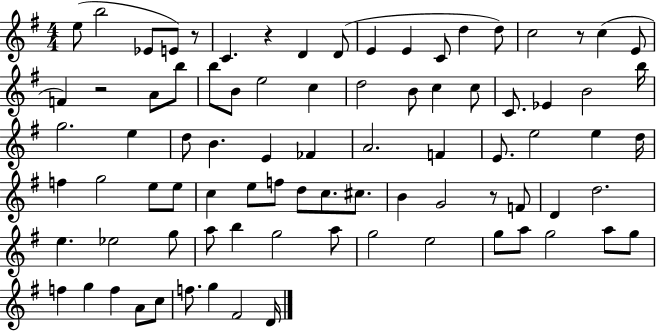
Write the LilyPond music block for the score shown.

{
  \clef treble
  \numericTimeSignature
  \time 4/4
  \key g \major
  e''8( b''2 ees'8 e'8) r8 | c'4. r4 d'4 d'8( | e'4 e'4 c'8 d''4 d''8) | c''2 r8 c''4( e'8 | \break f'4) r2 a'8 b''8 | b''8 b'8 e''2 c''4 | d''2 b'8 c''4 c''8 | c'8. ees'4 b'2 b''16 | \break g''2. e''4 | d''8 b'4. e'4 fes'4 | a'2. f'4 | e'8. e''2 e''4 d''16 | \break f''4 g''2 e''8 e''8 | c''4 e''8 f''8 d''8 c''8. cis''8. | b'4 g'2 r8 f'8 | d'4 d''2. | \break e''4. ees''2 g''8 | a''8 b''4 g''2 a''8 | g''2 e''2 | g''8 a''8 g''2 a''8 g''8 | \break f''4 g''4 f''4 a'8 c''8 | f''8. g''4 fis'2 d'16 | \bar "|."
}